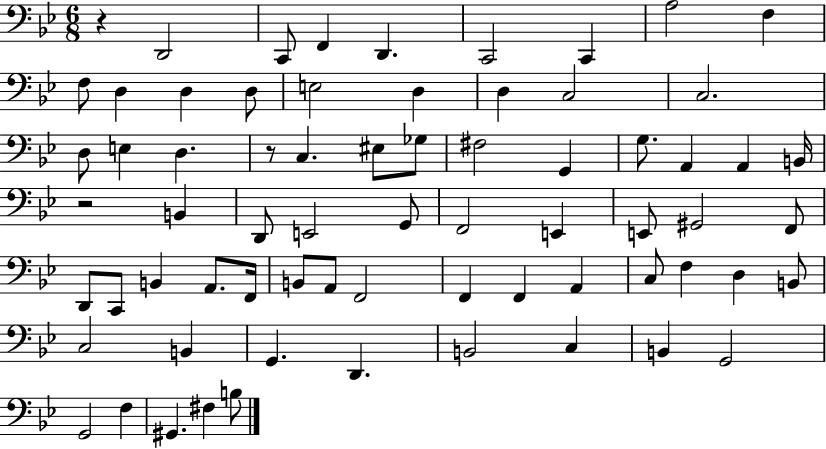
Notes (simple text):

R/q D2/h C2/e F2/q D2/q. C2/h C2/q A3/h F3/q F3/e D3/q D3/q D3/e E3/h D3/q D3/q C3/h C3/h. D3/e E3/q D3/q. R/e C3/q. E#3/e Gb3/e F#3/h G2/q G3/e. A2/q A2/q B2/s R/h B2/q D2/e E2/h G2/e F2/h E2/q E2/e G#2/h F2/e D2/e C2/e B2/q A2/e. F2/s B2/e A2/e F2/h F2/q F2/q A2/q C3/e F3/q D3/q B2/e C3/h B2/q G2/q. D2/q. B2/h C3/q B2/q G2/h G2/h F3/q G#2/q. F#3/q B3/e